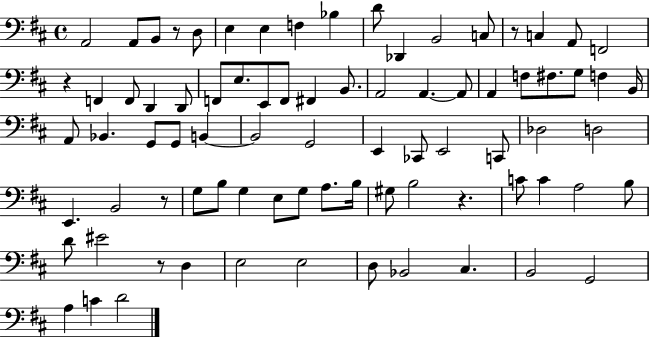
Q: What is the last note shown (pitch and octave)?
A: D4